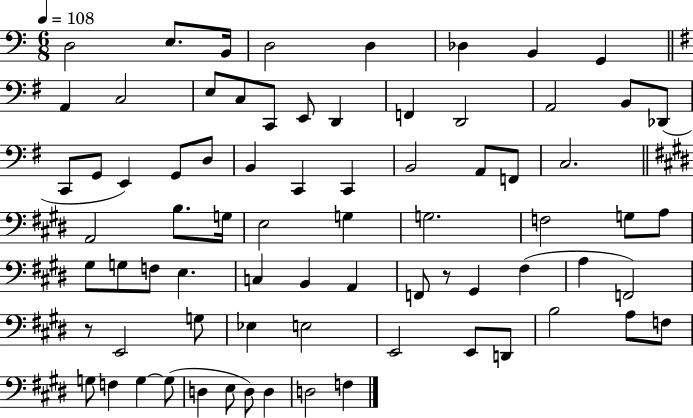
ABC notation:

X:1
T:
M:6/8
L:1/8
Q:1/4=108
K:C clef=bass
D,4 E,3/2 B,,/2 | D,4 D,2 | _D,2 B,,2 G,,2 ||
K:Em clef=bass
A,,2 C,4 | E, C, C,, E,, D,,2 | =F,,2 D,,4 | A,,4 B,, (_D,, |
C,, G,, E,,2) G,, D, | B,,2 C,,2 C,,2 | B,,4 A,, =F,, | C,6 ||
K:E clef=bass
A,,4 B,3/2 =G,/2 | E,4 =G,2 | =G,6 | =F,4 =G, A, |
G, =G, =F, E,3 | =C,2 B,,2 A,,2 | =F,, z G,,2 (^F,2 | A,2 =F,,4) |
z E,,4 =G, | _E,2 =E,4 | E,,4 E,, =D,, | B,4 A, =F, |
=G, =F,2 =G,2- (=G, | =D,2 E, =D,) =D,2 | =D,4 =F,2 |]